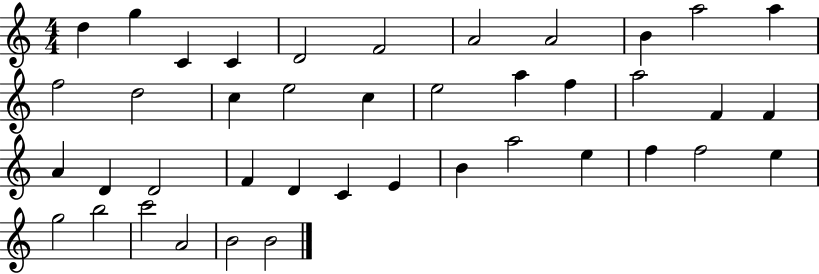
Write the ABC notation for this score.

X:1
T:
M:4/4
L:1/8
K:C
d2 g2 C2 C2 | D4 F4 | A4 A4 | B2 a4 a2 |
f4 d4 | c2 e4 c2 | e4 a2 f2 | a4 F2 F2 |
A2 D2 D4 | F2 D2 C2 E2 | B2 a4 e2 | f2 f4 e2 |
g4 b4 | c'4 A4 | B4 B4 |]